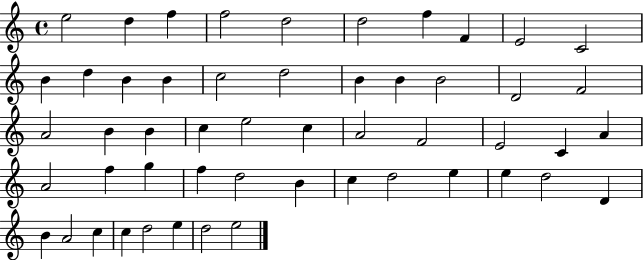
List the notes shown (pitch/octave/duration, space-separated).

E5/h D5/q F5/q F5/h D5/h D5/h F5/q F4/q E4/h C4/h B4/q D5/q B4/q B4/q C5/h D5/h B4/q B4/q B4/h D4/h F4/h A4/h B4/q B4/q C5/q E5/h C5/q A4/h F4/h E4/h C4/q A4/q A4/h F5/q G5/q F5/q D5/h B4/q C5/q D5/h E5/q E5/q D5/h D4/q B4/q A4/h C5/q C5/q D5/h E5/q D5/h E5/h